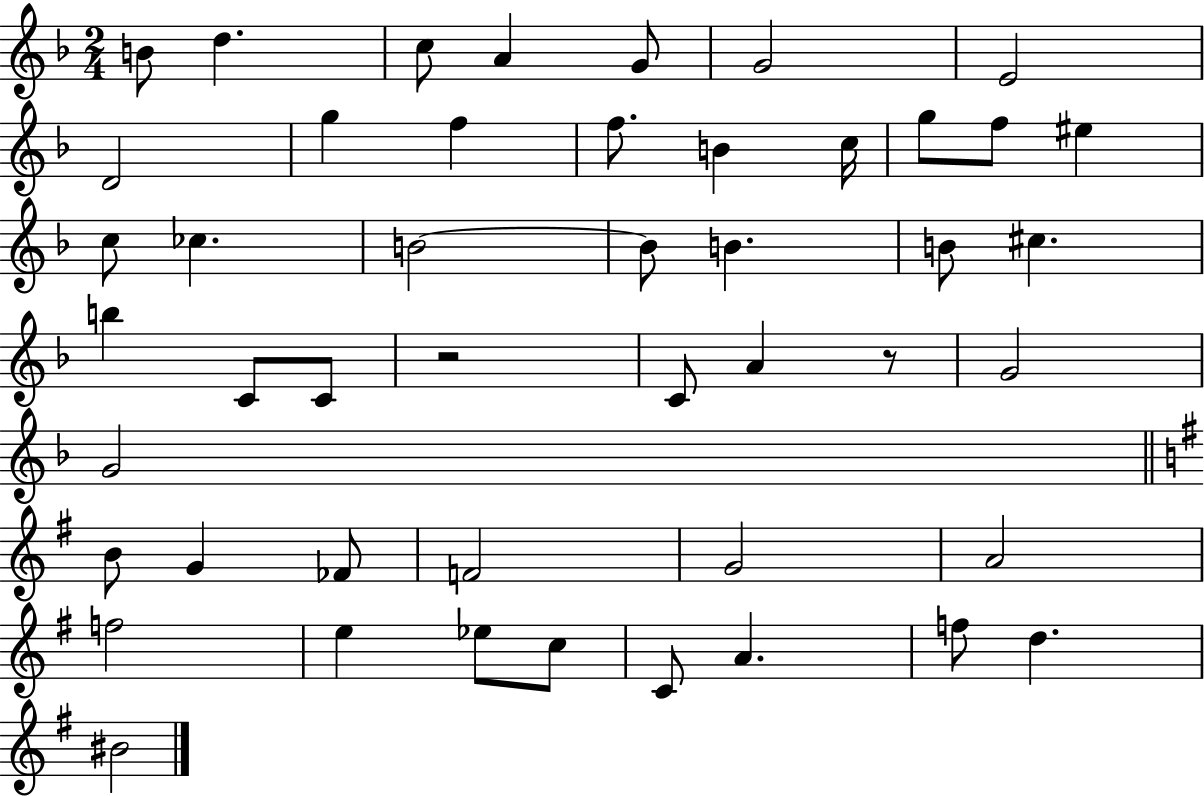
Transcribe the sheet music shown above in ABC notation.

X:1
T:
M:2/4
L:1/8
K:F
=B d3 | c A2 G | G4 | E4 |
D4 | g2 f2 | f3/2 =B2 c/2 | g f ^e2 |
c _c3 | =B4- | =B =B3 | =B ^c3 |
=b2 C C | z4 | C A2 z | G4 |
G4 ||
K:G
B G2 _F | =F4 | G4 | A4 |
=f4 | e2 _e c | C A3 | =f d3 |
^B4 |]